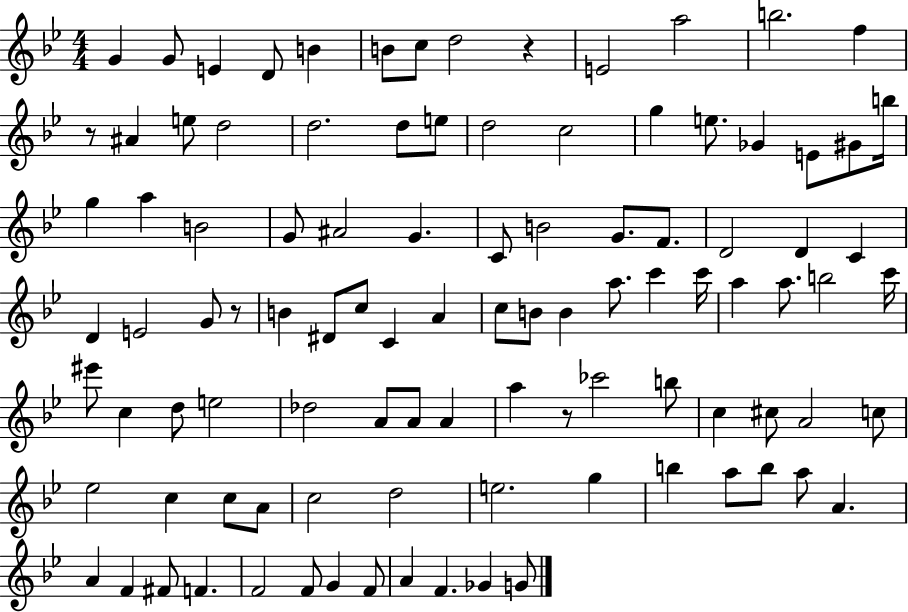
G4/q G4/e E4/q D4/e B4/q B4/e C5/e D5/h R/q E4/h A5/h B5/h. F5/q R/e A#4/q E5/e D5/h D5/h. D5/e E5/e D5/h C5/h G5/q E5/e. Gb4/q E4/e G#4/e B5/s G5/q A5/q B4/h G4/e A#4/h G4/q. C4/e B4/h G4/e. F4/e. D4/h D4/q C4/q D4/q E4/h G4/e R/e B4/q D#4/e C5/e C4/q A4/q C5/e B4/e B4/q A5/e. C6/q C6/s A5/q A5/e. B5/h C6/s E#6/e C5/q D5/e E5/h Db5/h A4/e A4/e A4/q A5/q R/e Cb6/h B5/e C5/q C#5/e A4/h C5/e Eb5/h C5/q C5/e A4/e C5/h D5/h E5/h. G5/q B5/q A5/e B5/e A5/e A4/q. A4/q F4/q F#4/e F4/q. F4/h F4/e G4/q F4/e A4/q F4/q. Gb4/q G4/e